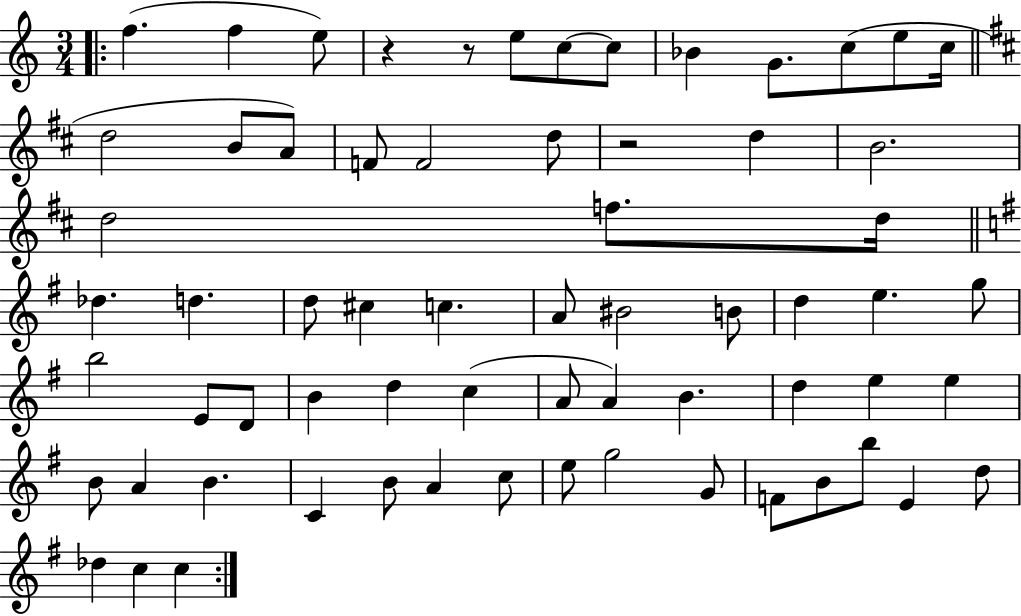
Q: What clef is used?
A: treble